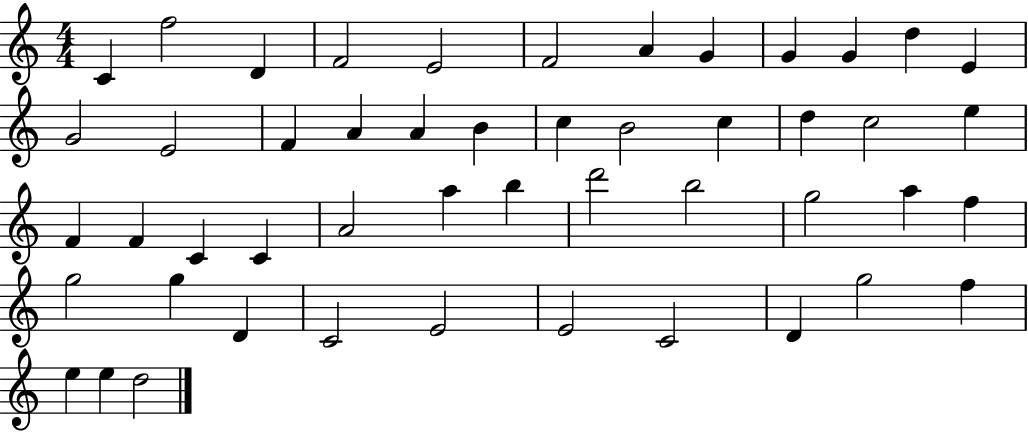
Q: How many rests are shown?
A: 0